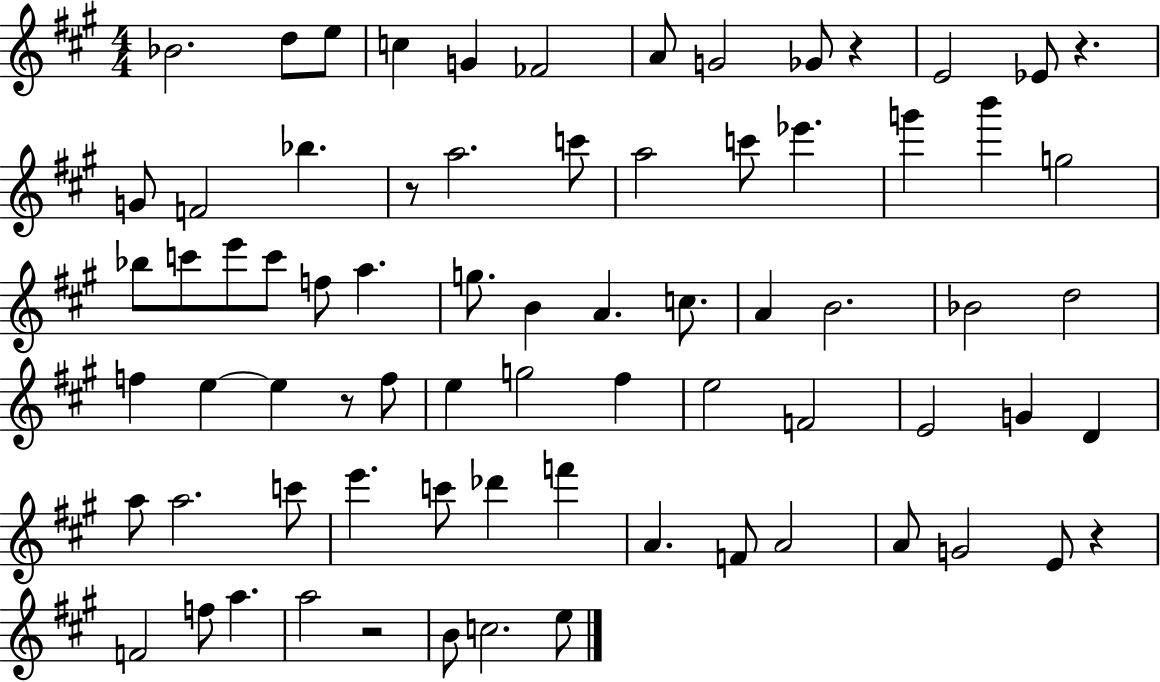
X:1
T:
M:4/4
L:1/8
K:A
_B6 d e | =c2 =G2 _F4 | A =G4 _G z2 | E4 _E z3 |
=G =F4 _b3 | z a6 =c' | a4 =c' _e'3 | =g'2 b'2 =g4 |
_b =c' e' =c' =f a3 | =g3/2 B2 A3 =c3/2 | A2 B6 | _B4 d4 |
=f2 e2- e2 z =f | e2 =g4 f2 | e4 =F4 | E4 =G2 D2 |
a a6 =c' | e'3 =c' _d'2 =f'2 | A3 =F A4 | A =G4 E z2 |
=F4 =f a3 | a4 z4 | B =c6 e |]